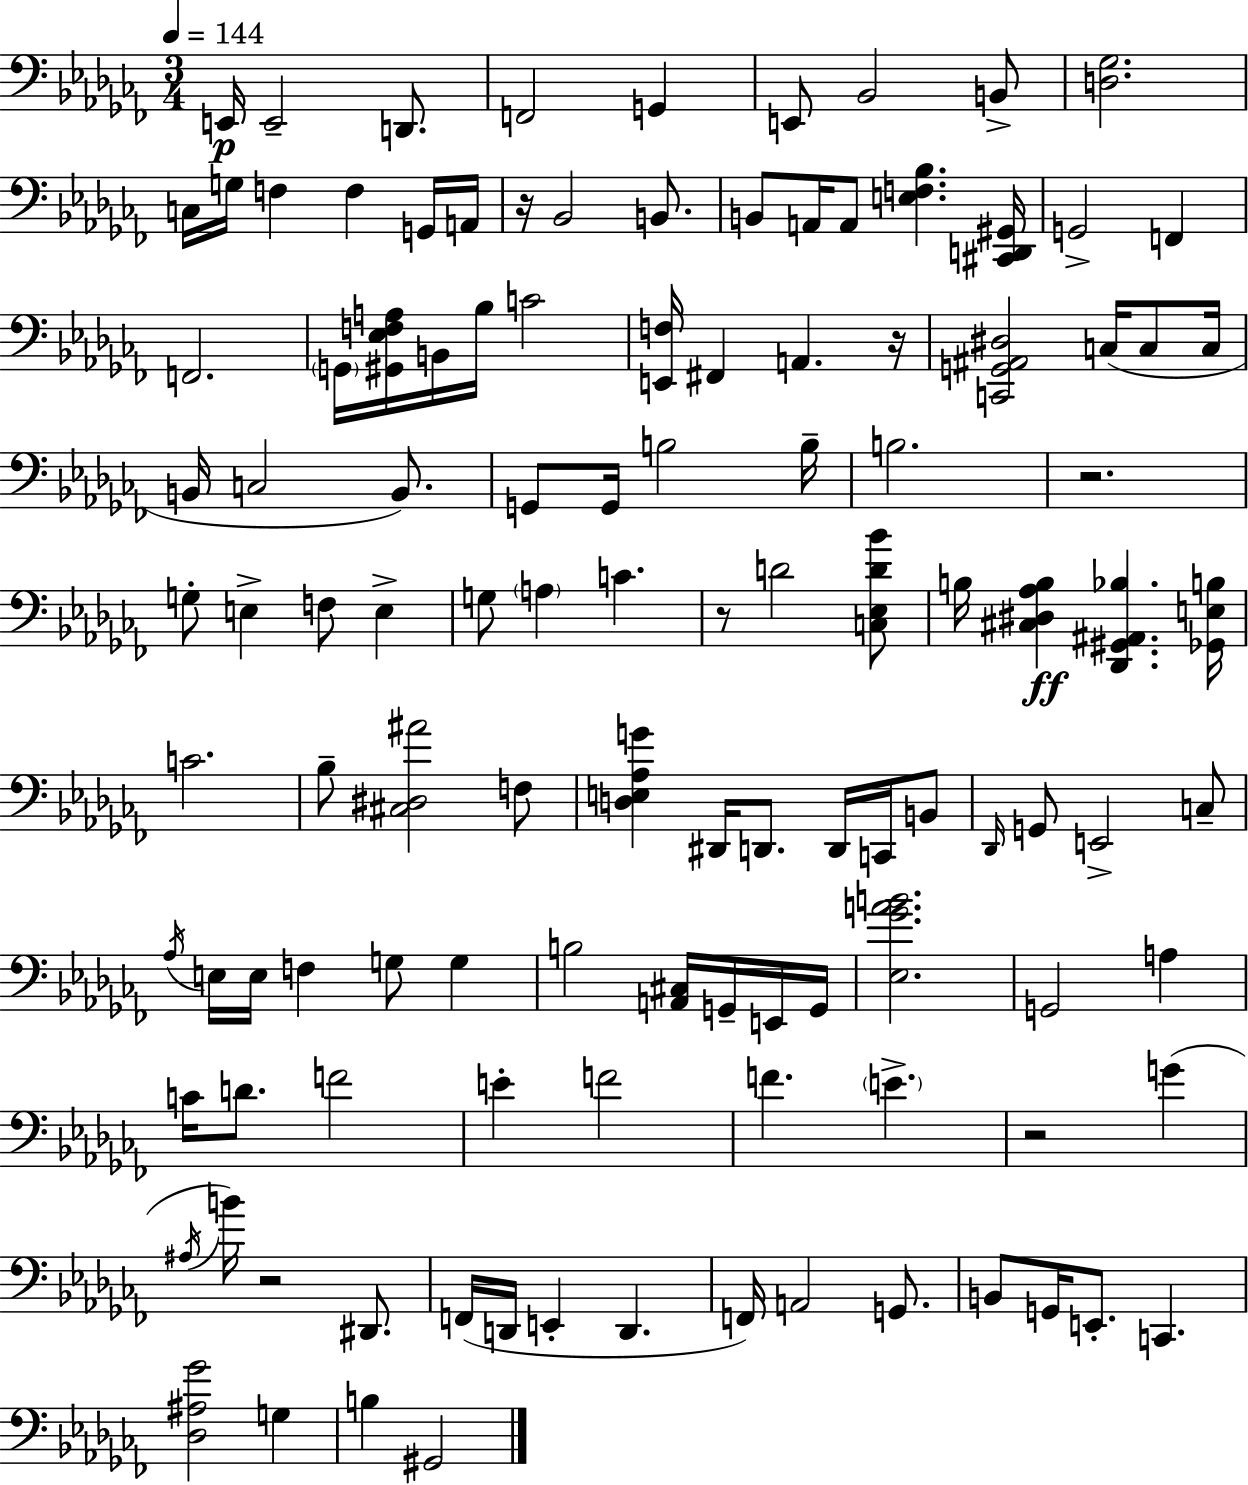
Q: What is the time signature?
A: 3/4